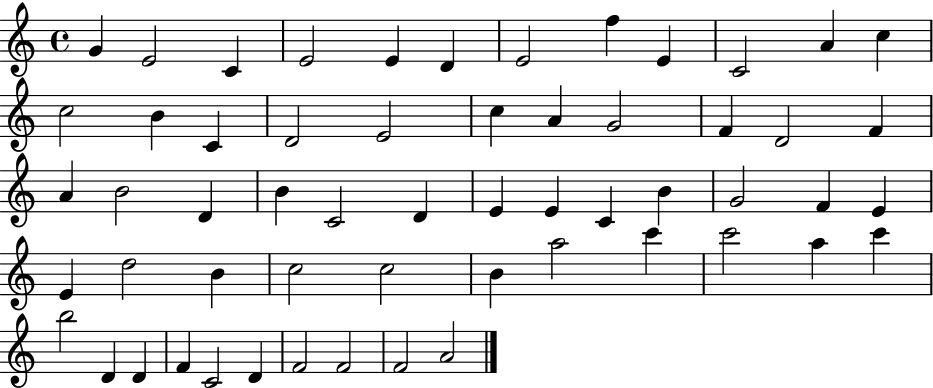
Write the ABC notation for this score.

X:1
T:
M:C
L:1/8
K:C
G2 E4 C2 | E4 E2 D2 | E4 f2 E2 | C4 A2 c2 |
c4 B2 C2 | D4 E4 | c2 A2 G4 | F2 D4 F2 |
A2 B4 D2 | B2 C4 D2 | E2 E2 C2 B2 | G4 F2 E2 |
E2 d4 B2 | c4 c4 | B2 a4 c'2 | c'4 a2 c'2 |
b4 D2 D2 | F2 C4 D2 | F4 F4 | F4 A4 |]